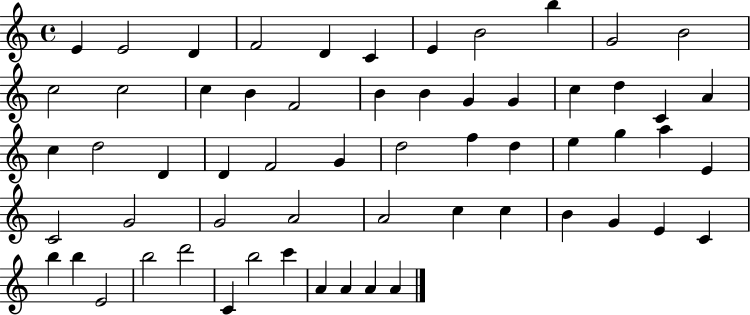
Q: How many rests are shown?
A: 0